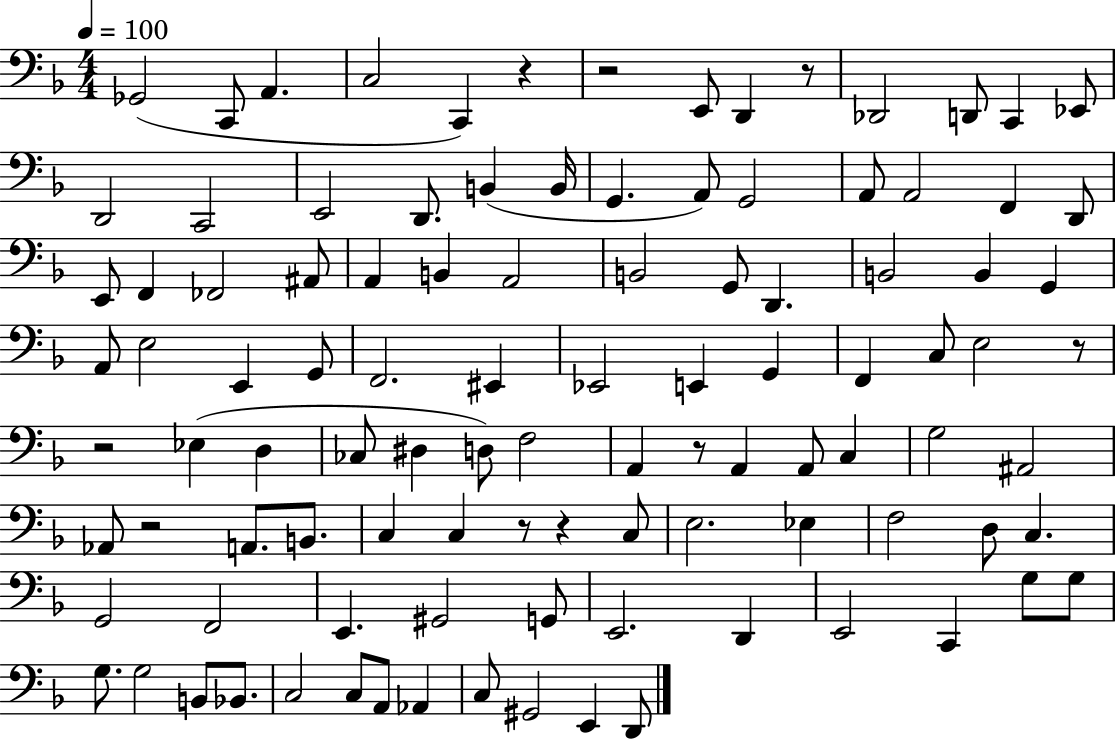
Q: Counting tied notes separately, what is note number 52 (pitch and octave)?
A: Cb3